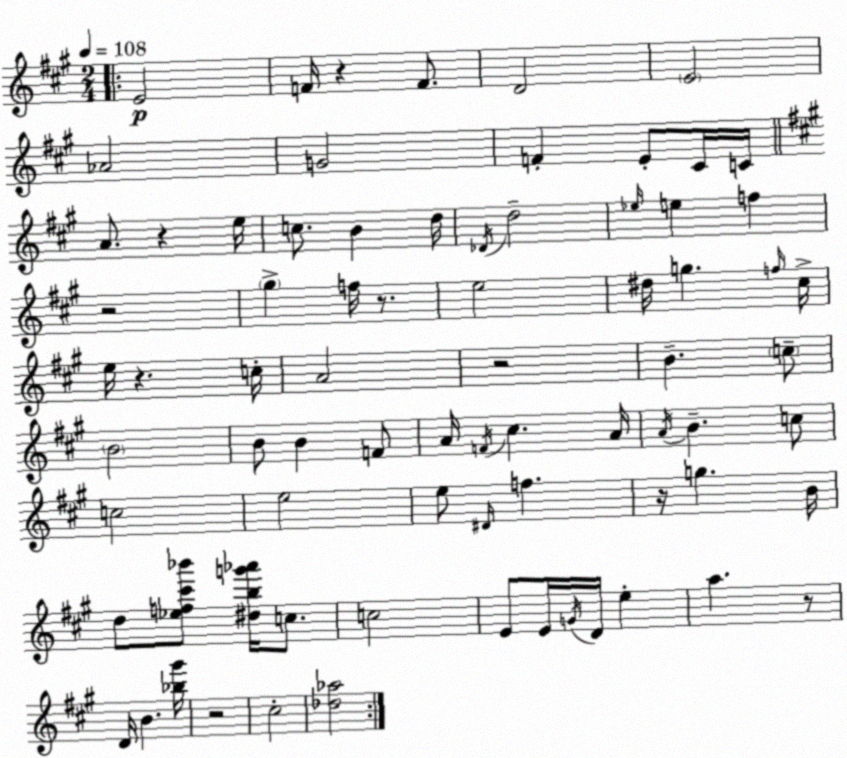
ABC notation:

X:1
T:
M:2/4
L:1/8
Q:1/4=108
K:A
|: !p!E4 | =F/2 z2 =F3/2 | D4 | E4 |
_A4 | =G4 | .=F2 .E C/2 =C/2 ||
K:A
A3/2 z2 e/2 | =c3/2 B2 d/2 | {/_D/2} !tenuto!=d4 | {_e/2} =e2 =f2 |
z4 | !accent!g2 =f/2 z3/2 | e4 | ^d/2 =g3 {=f/2} !accent!c/2 |
e/2 z3 .=c/2 | A4 | z4 | !tenuto!B3 !tenuto!=c |
B4 | B B2 =F | A/2 {/=F/2} c3 A/2 | {/A/2} !tenuto!B3 =c |
=c4 | e4 | e {^D/2} =f3 | z/2 =g3 B/2 |
d [_e=fc'_b'] [^d=b=g'_a']/2 =c3/2 | =c4 | E E/2 {/=G/2} D/2 .e2 | a3 z |
D/2 B3 [_bg']/2 | z4 | .c4 | [_d_a]4 :|